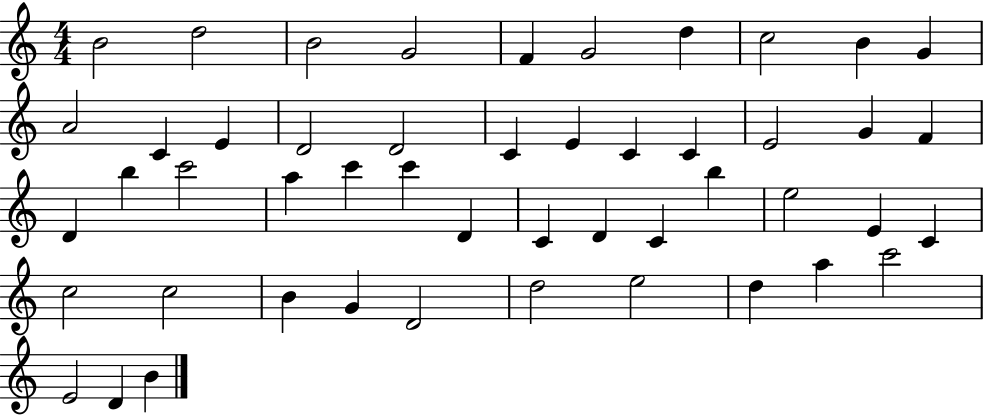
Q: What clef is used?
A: treble